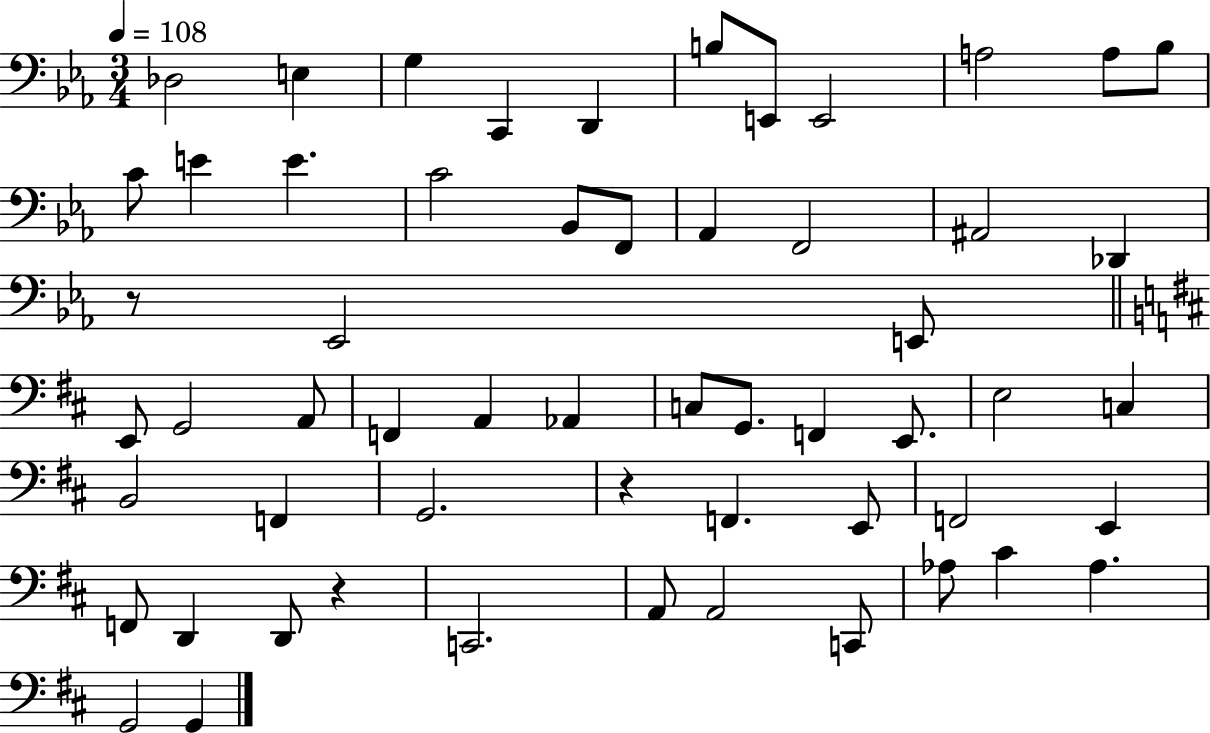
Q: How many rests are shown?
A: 3